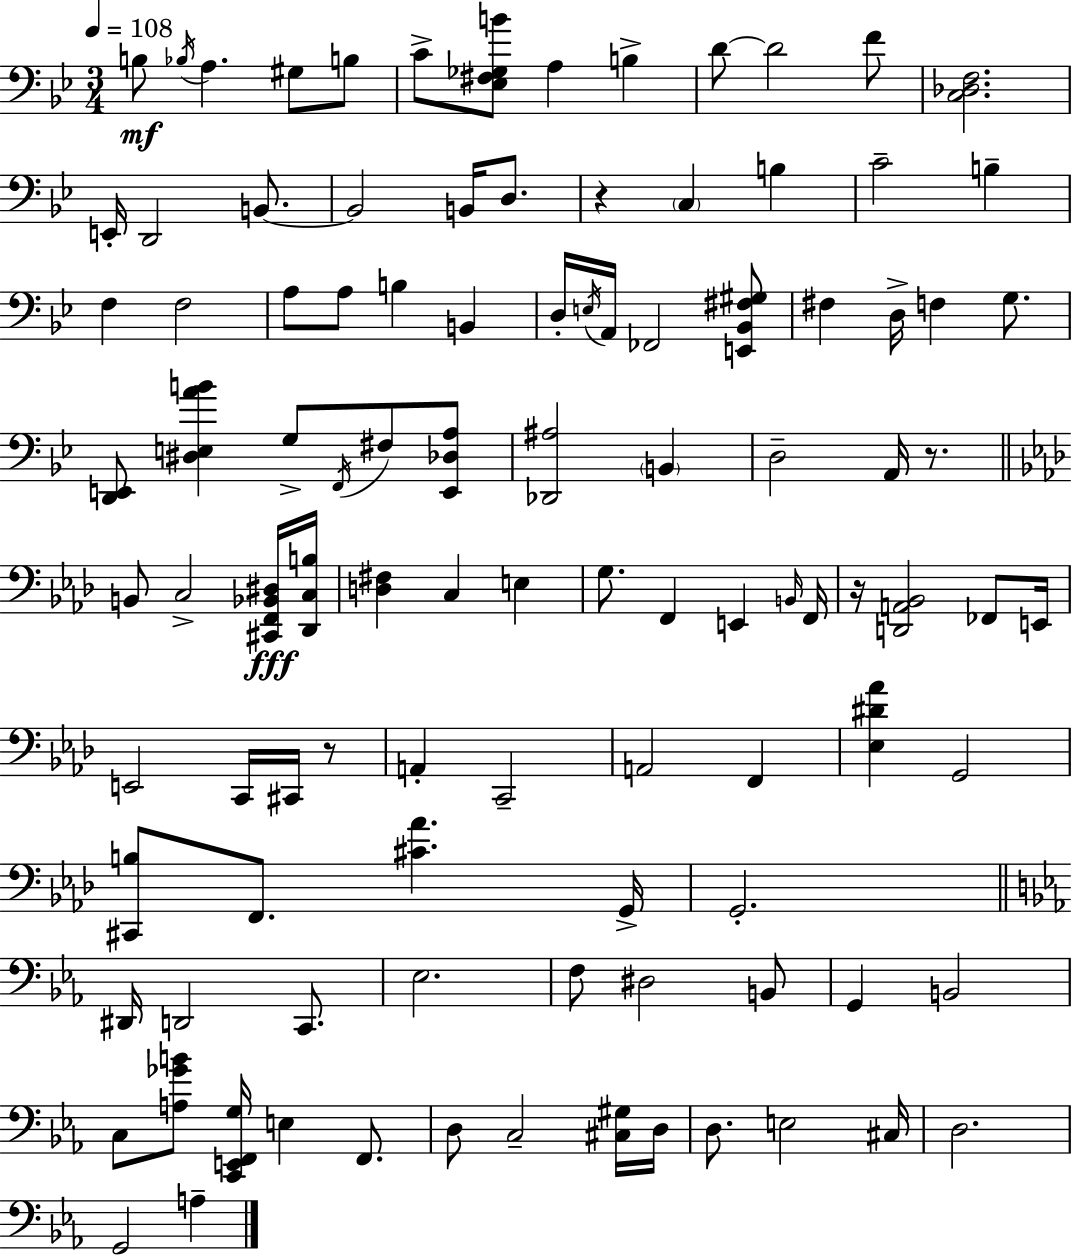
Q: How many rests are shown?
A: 4